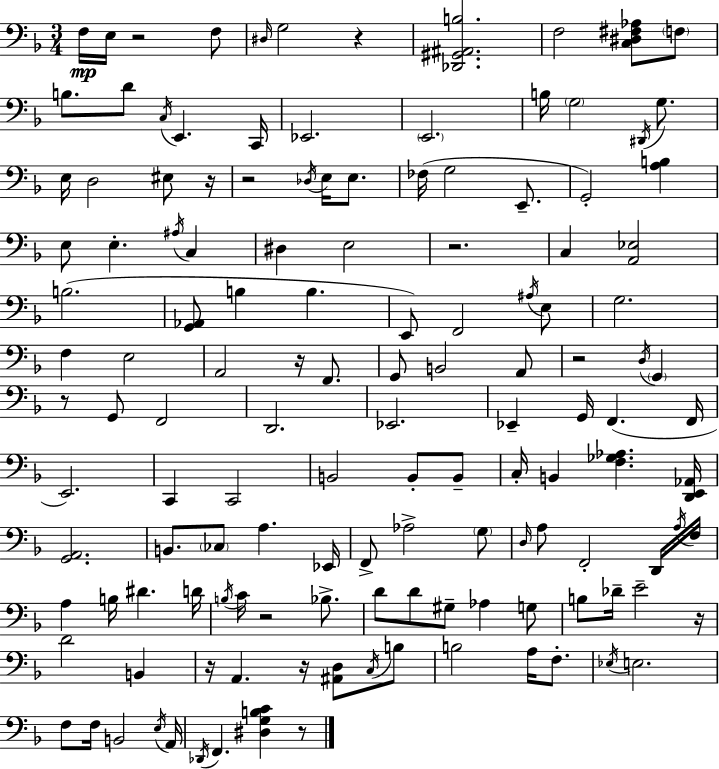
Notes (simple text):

F3/s E3/s R/h F3/e {D#3/s} G3/h R/q [Db2,G#2,A#2,B3]/h. F3/h [C3,D#3,F#3,Ab3]/e F3/e B3/e. D4/e {C3/s} E2/q. C2/s Eb2/h. E2/h. B3/s G3/h {D#2/s} G3/e. E3/s D3/h E#3/e R/s R/h {Db3/s} E3/s E3/e. Fb3/s G3/h E2/e. G2/h [A3,B3]/q E3/e E3/q. {A#3/s} C3/q D#3/q E3/h R/h. C3/q [A2,Eb3]/h B3/h. [G2,Ab2]/e B3/q B3/q. E2/e F2/h {A#3/s} E3/e G3/h. F3/q E3/h A2/h R/s F2/e. G2/e B2/h A2/e R/h {D3/s} G2/q R/e G2/e F2/h D2/h. Eb2/h. Eb2/q G2/s F2/q. F2/s E2/h. C2/q C2/h B2/h B2/e B2/e C3/s B2/q [F3,Gb3,Ab3]/q. [D2,E2,Ab2]/s [G2,A2]/h. B2/e. Cb3/e A3/q. Eb2/s F2/e Ab3/h G3/e {D3/s} A3/e F2/h D2/s {A3/s} F3/s A3/q B3/s D#4/q. D4/s {B3/s} C4/s R/h Bb3/e. D4/e D4/e G#3/e Ab3/q G3/e B3/e Db4/s E4/h R/s D4/h B2/q R/s A2/q. R/s [A#2,D3]/e {C3/s} B3/e B3/h A3/s F3/e. {Eb3/s} E3/h. F3/e F3/s B2/h {E3/s} A2/s {Db2/s} F2/q. [D#3,G3,B3,C4]/q R/e